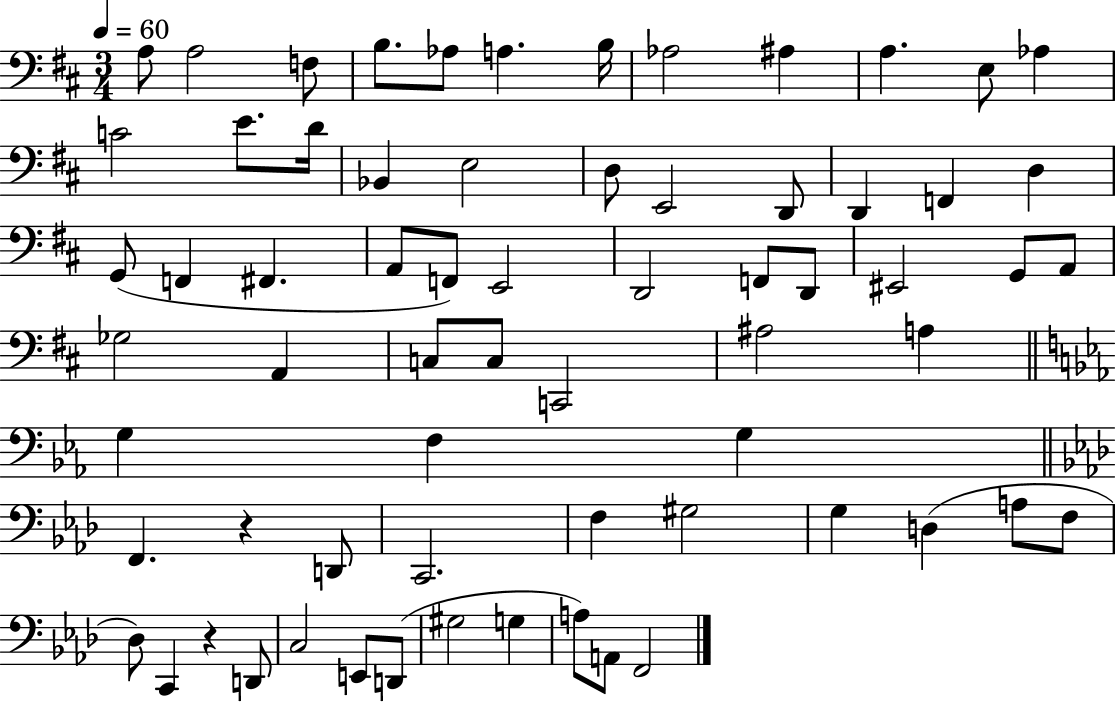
A3/e A3/h F3/e B3/e. Ab3/e A3/q. B3/s Ab3/h A#3/q A3/q. E3/e Ab3/q C4/h E4/e. D4/s Bb2/q E3/h D3/e E2/h D2/e D2/q F2/q D3/q G2/e F2/q F#2/q. A2/e F2/e E2/h D2/h F2/e D2/e E#2/h G2/e A2/e Gb3/h A2/q C3/e C3/e C2/h A#3/h A3/q G3/q F3/q G3/q F2/q. R/q D2/e C2/h. F3/q G#3/h G3/q D3/q A3/e F3/e Db3/e C2/q R/q D2/e C3/h E2/e D2/e G#3/h G3/q A3/e A2/e F2/h